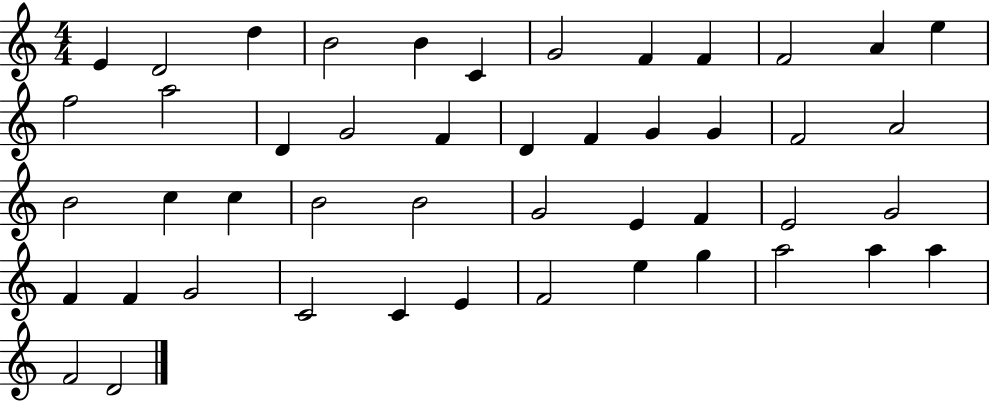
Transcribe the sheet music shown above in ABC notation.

X:1
T:
M:4/4
L:1/8
K:C
E2 D4 d2 | B4 B2 C2 | G4 F2 F2 | F4 A2 e2 |
f4 a4 | D2 G4 F2 | D2 F2 G2 G2 | F4 A4 |
B4 c2 c2 | B4 B4 | G4 E2 F2 | E4 G4 |
F2 F2 G4 | C4 C2 E2 | F4 e2 g2 | a4 a2 a2 |
F4 D4 |]